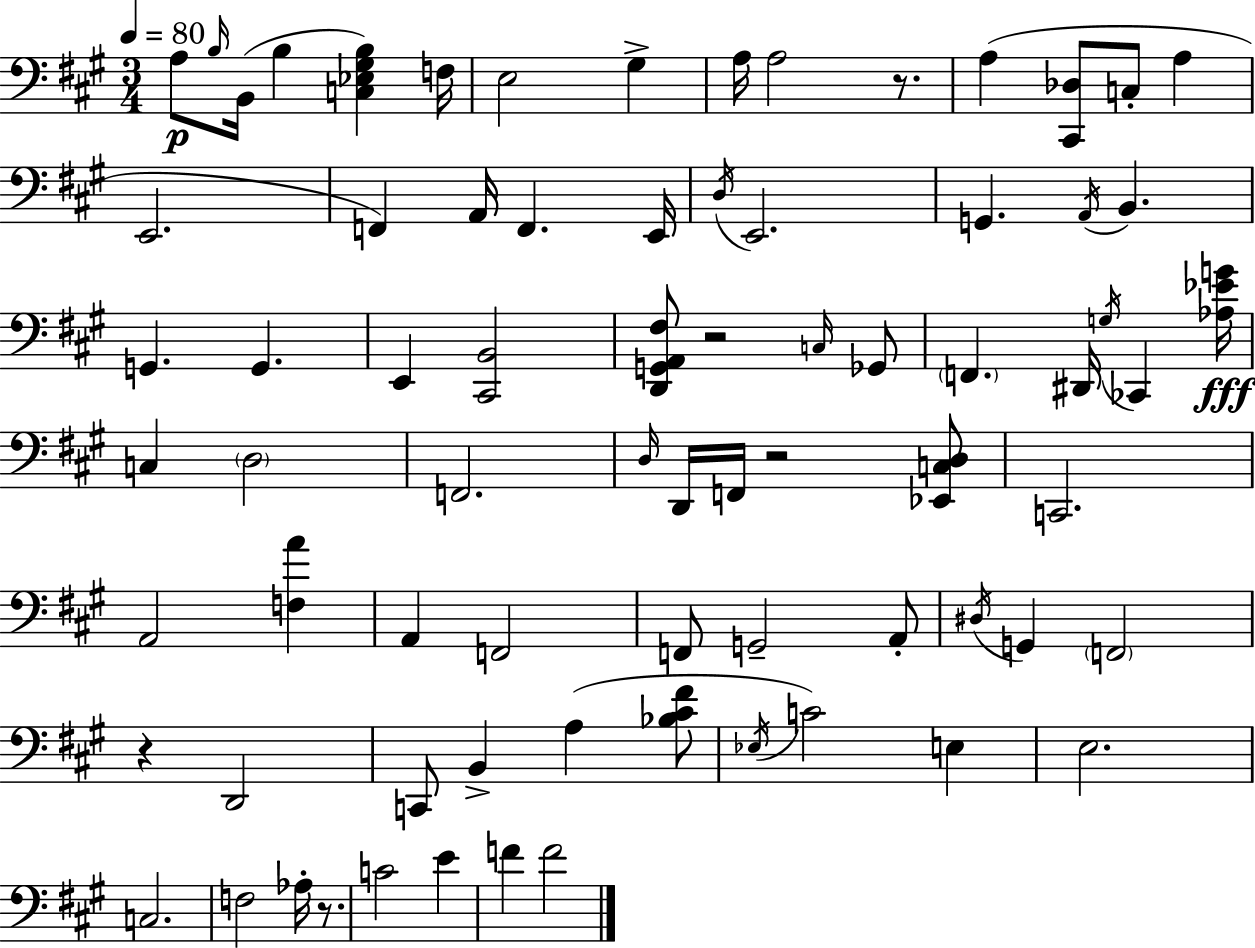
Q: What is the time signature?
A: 3/4